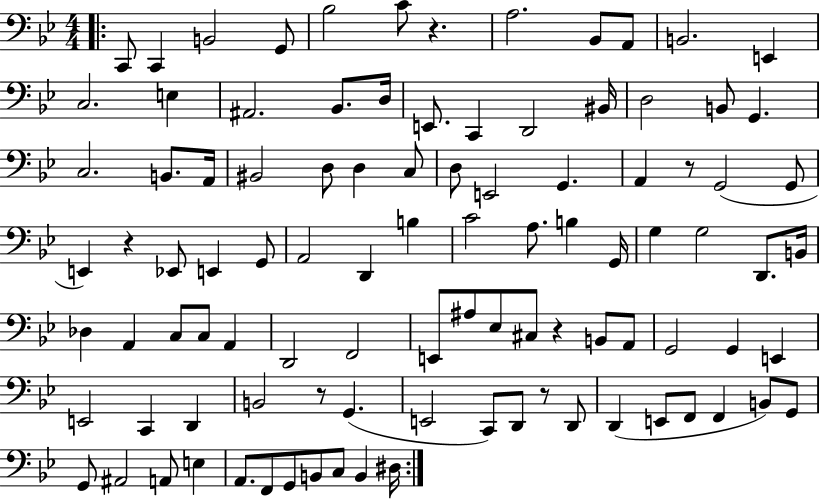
C2/e C2/q B2/h G2/e Bb3/h C4/e R/q. A3/h. Bb2/e A2/e B2/h. E2/q C3/h. E3/q A#2/h. Bb2/e. D3/s E2/e. C2/q D2/h B#2/s D3/h B2/e G2/q. C3/h. B2/e. A2/s B#2/h D3/e D3/q C3/e D3/e E2/h G2/q. A2/q R/e G2/h G2/e E2/q R/q Eb2/e E2/q G2/e A2/h D2/q B3/q C4/h A3/e. B3/q G2/s G3/q G3/h D2/e. B2/s Db3/q A2/q C3/e C3/e A2/q D2/h F2/h E2/e A#3/e Eb3/e C#3/e R/q B2/e A2/e G2/h G2/q E2/q E2/h C2/q D2/q B2/h R/e G2/q. E2/h C2/e D2/e R/e D2/e D2/q E2/e F2/e F2/q B2/e G2/e G2/e A#2/h A2/e E3/q A2/e. F2/e G2/e B2/e C3/e B2/q D#3/s